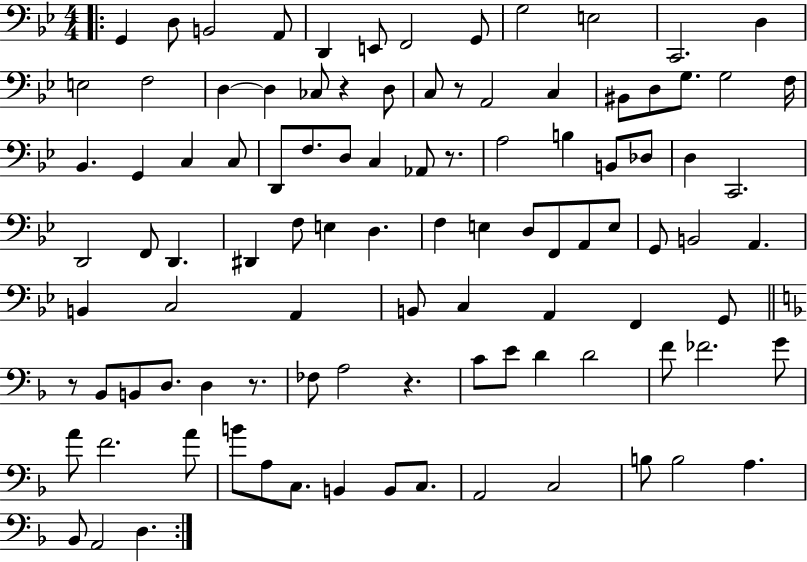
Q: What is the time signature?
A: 4/4